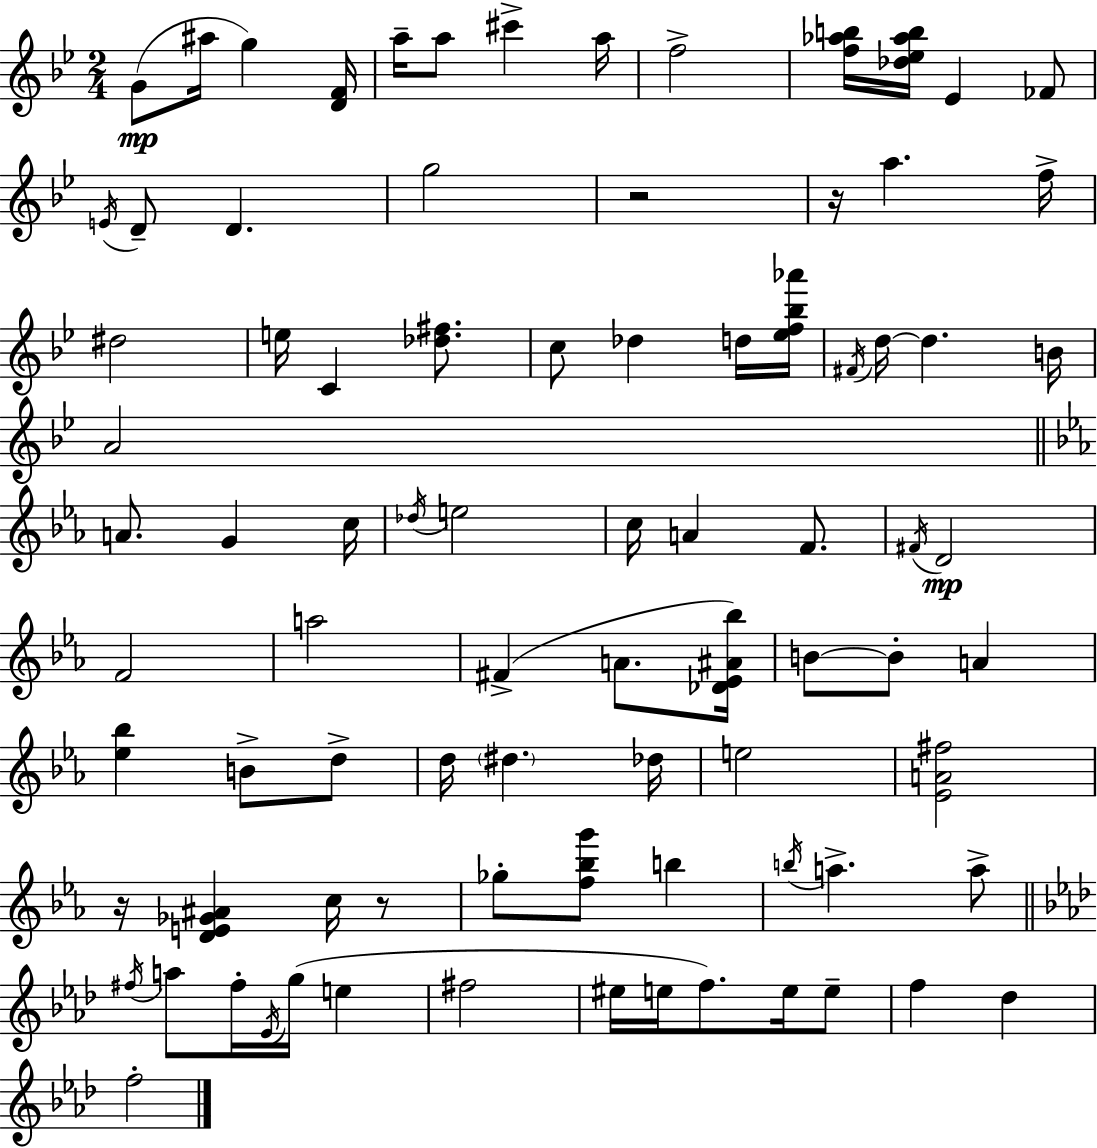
{
  \clef treble
  \numericTimeSignature
  \time 2/4
  \key g \minor
  g'8(\mp ais''16 g''4) <d' f'>16 | a''16-- a''8 cis'''4-> a''16 | f''2-> | <f'' aes'' b''>16 <des'' ees'' aes'' b''>16 ees'4 fes'8 | \break \acciaccatura { e'16 } d'8-- d'4. | g''2 | r2 | r16 a''4. f''16-> | \break dis''2 | e''16 c'4 <des'' fis''>8. | c''8 des''4 d''16 <ees'' f'' bes'' aes'''>16 | \acciaccatura { fis'16 } d''16~ d''4. b'16 | \break a'2 | \bar "||" \break \key ees \major a'8. g'4 c''16 | \acciaccatura { des''16 } e''2 | c''16 a'4 f'8. | \acciaccatura { fis'16 }\mp d'2 | \break f'2 | a''2 | fis'4->( a'8. <des' ees' ais' bes''>16) | b'8~ b'8-. a'4 | \break <ees'' bes''>4 b'8-> d''8-> | d''16 \parenthesize dis''4. des''16 | e''2 | <ees' a' fis''>2 | \break r16 <d' e' ges' ais'>4 c''16 r8 | ges''8-. <f'' bes'' g'''>8 b''4 | \acciaccatura { b''16 } a''4.-> a''8-> | \bar "||" \break \key f \minor \acciaccatura { fis''16 } a''8 fis''16-. \acciaccatura { ees'16 } g''16( e''4 | fis''2 | eis''16 e''16 f''8.) e''16 e''8-- | f''4 des''4 | \break f''2-. | \bar "|."
}